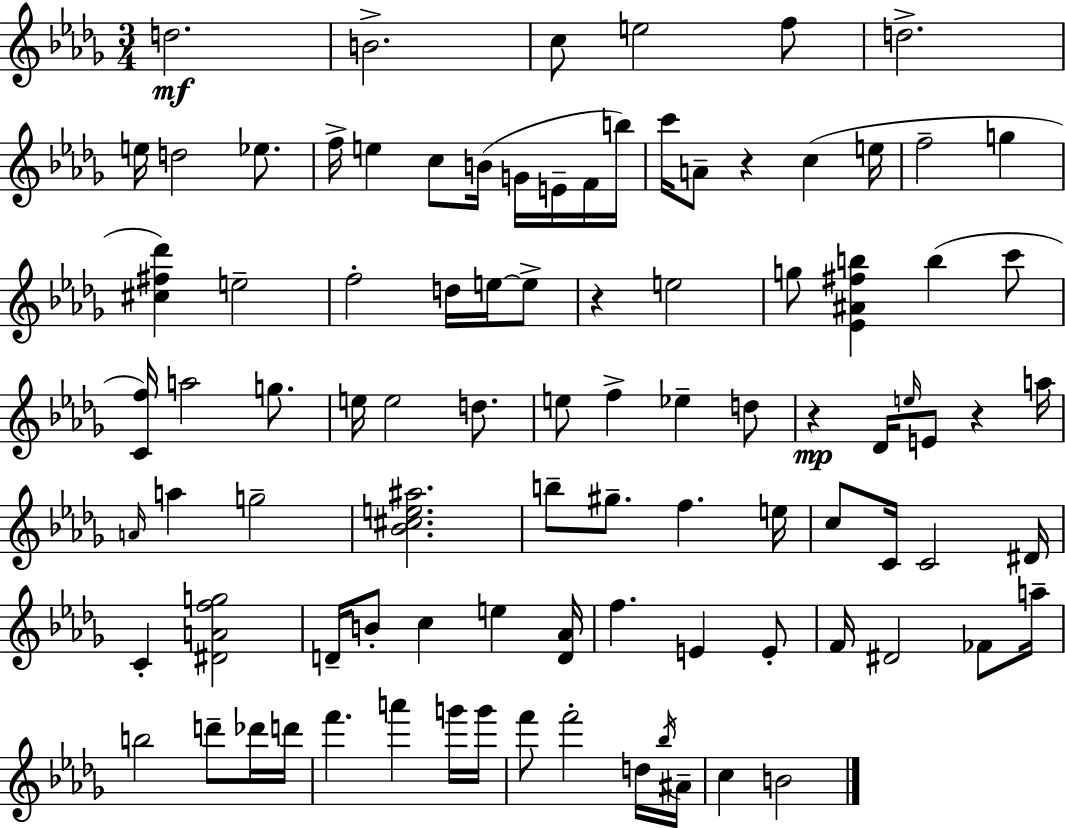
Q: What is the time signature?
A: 3/4